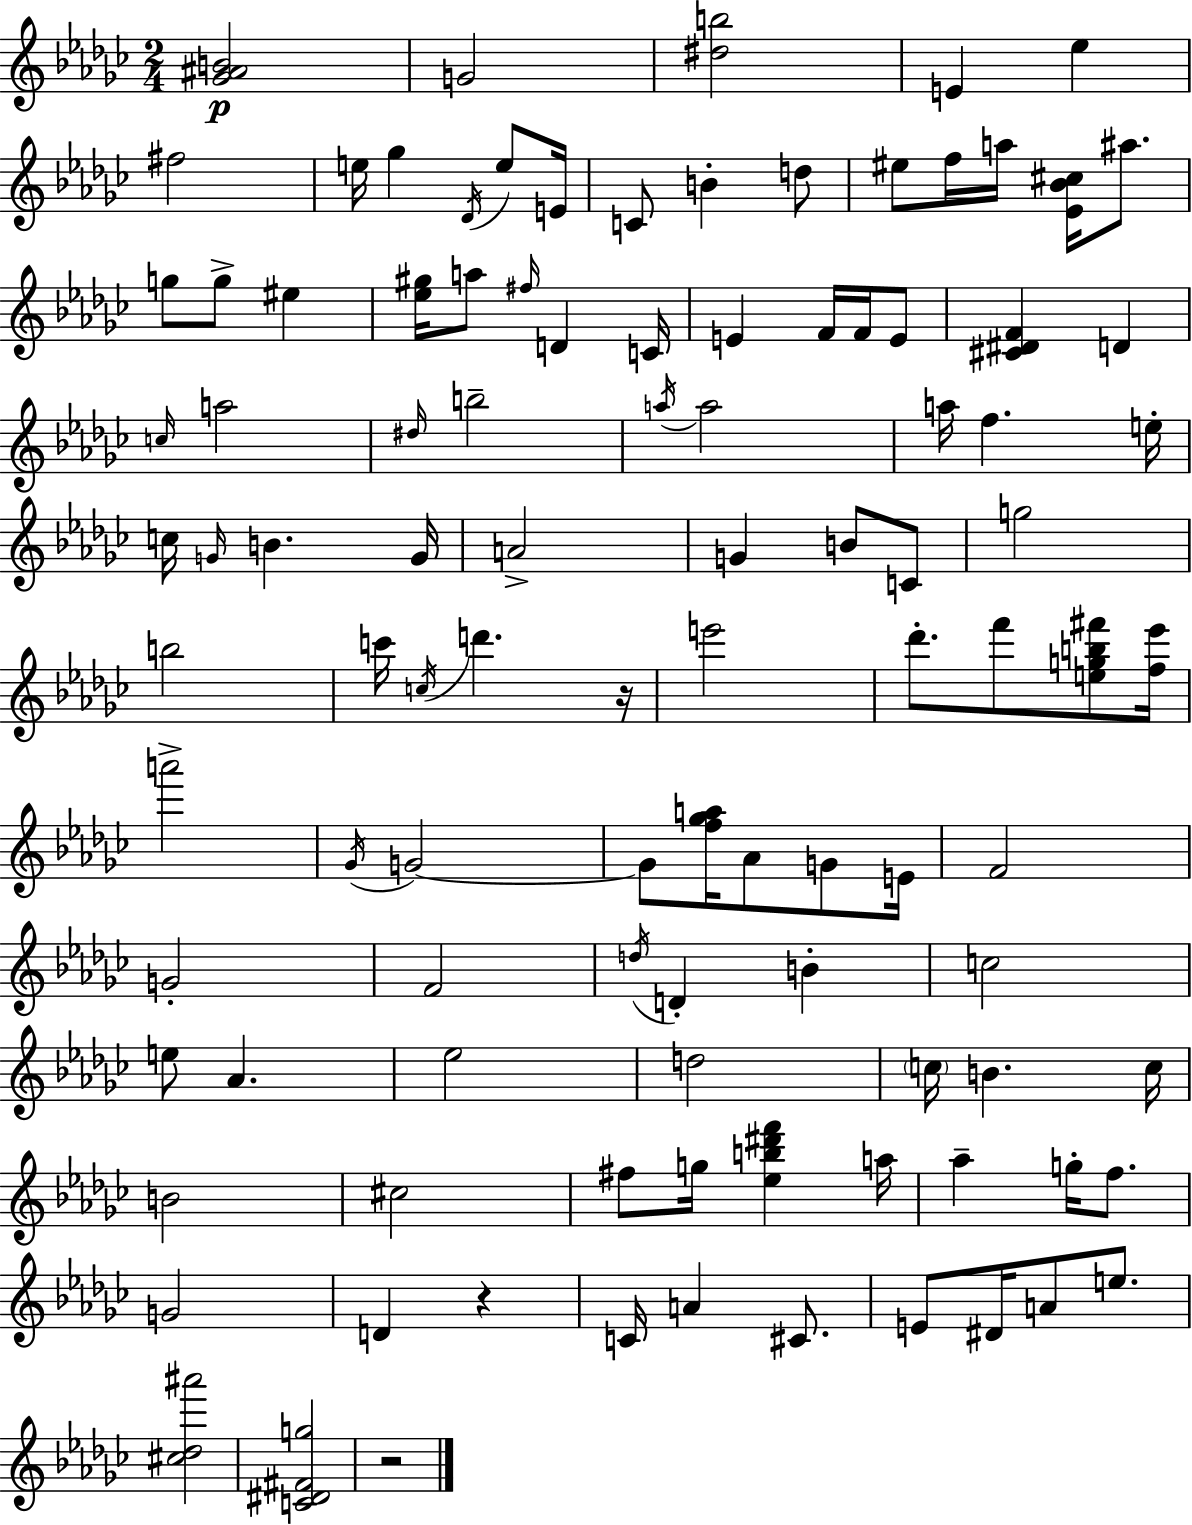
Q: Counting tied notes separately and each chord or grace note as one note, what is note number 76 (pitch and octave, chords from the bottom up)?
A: E5